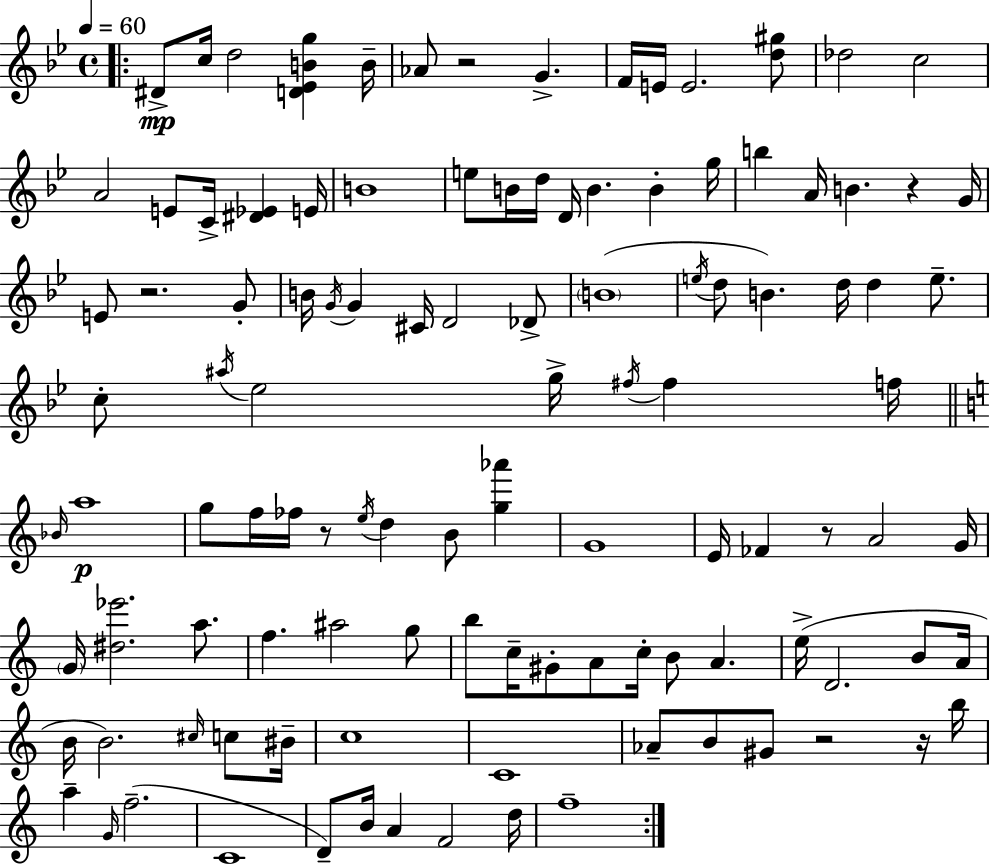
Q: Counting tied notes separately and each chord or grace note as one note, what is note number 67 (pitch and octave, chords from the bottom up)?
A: G4